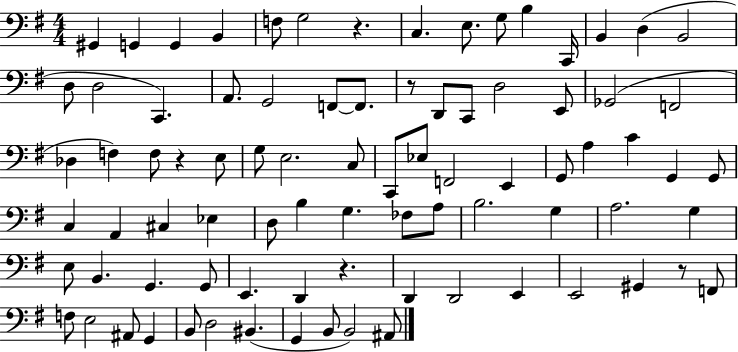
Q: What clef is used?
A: bass